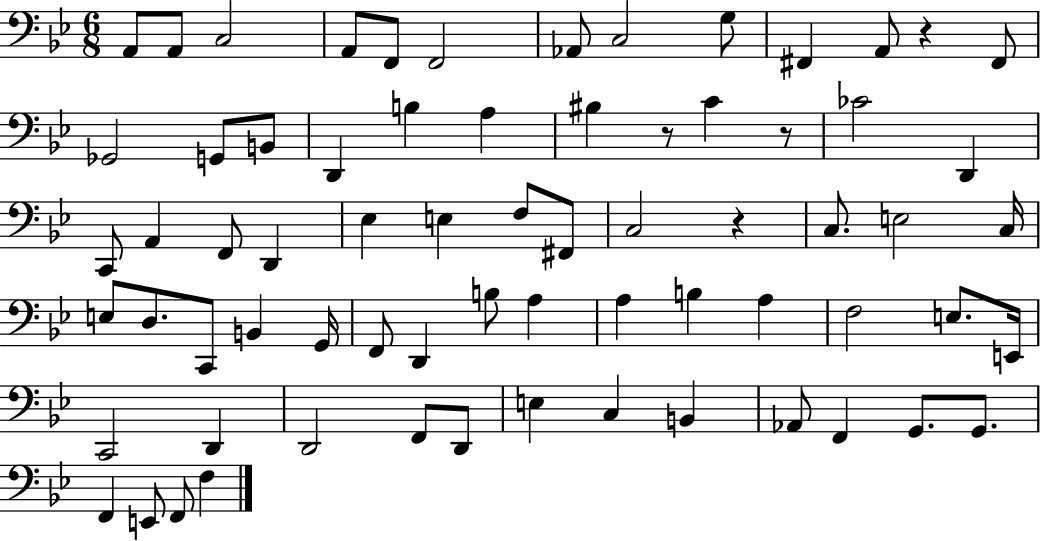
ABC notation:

X:1
T:
M:6/8
L:1/8
K:Bb clef=bass
A,, A,, C,4 | A,, F,, F,,4 | _A,, C,4 G, | ^F,,2 A,, z2 ^F,, |
_G,,4 =G,, =B,, | D,,2 =B,2 A,2 | ^B,2 z C2 z | _C4 D,,2 |
C,, A,,2 F,, D,,2 | E,2 =E,2 F, ^F,, | C,4 z2 | C,3/2 =E,4 C,/2 |
=E, D,3/2 C,, =B,,2 G,,/2 | F,, D,,2 =B, A,2 | A,2 =B,2 A,2 | F,4 =E,3/2 =E,,/2 |
C,,4 D,,2 | D,,4 F,, D,, | =E,2 C,2 =B,,2 | _A,, F,,2 G,,3/2 G,,3/2 |
F,,2 =E,, F,, F,2 |]